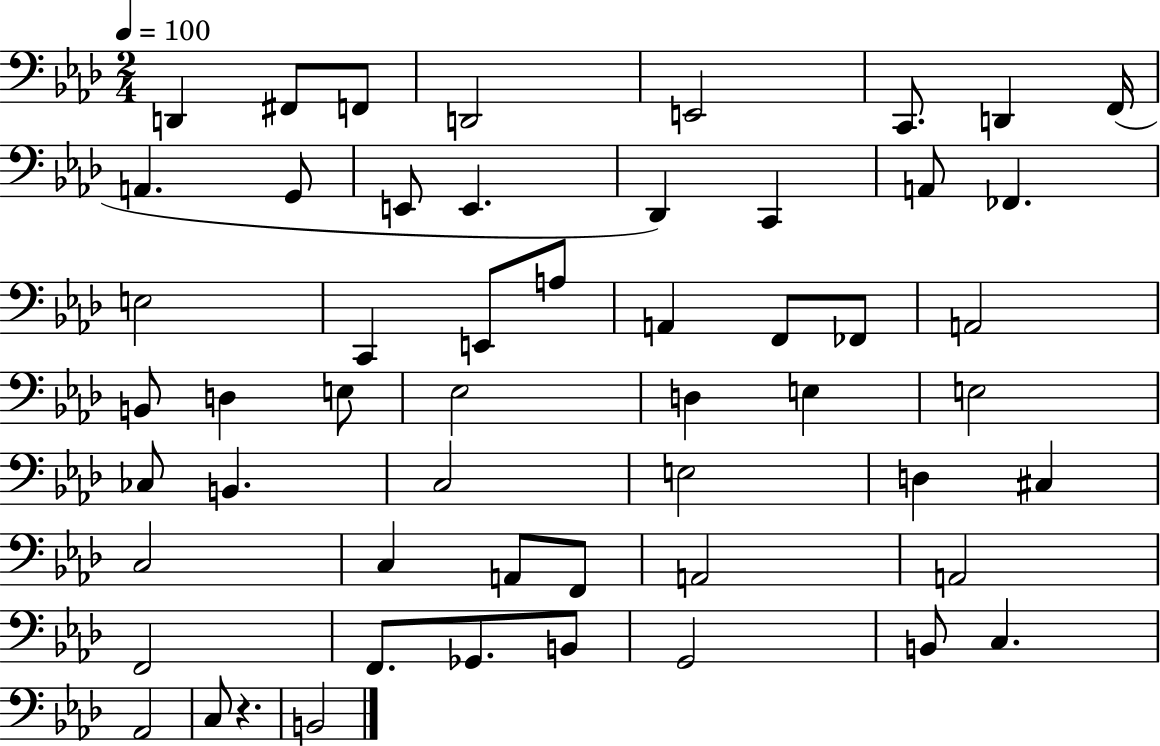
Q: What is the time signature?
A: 2/4